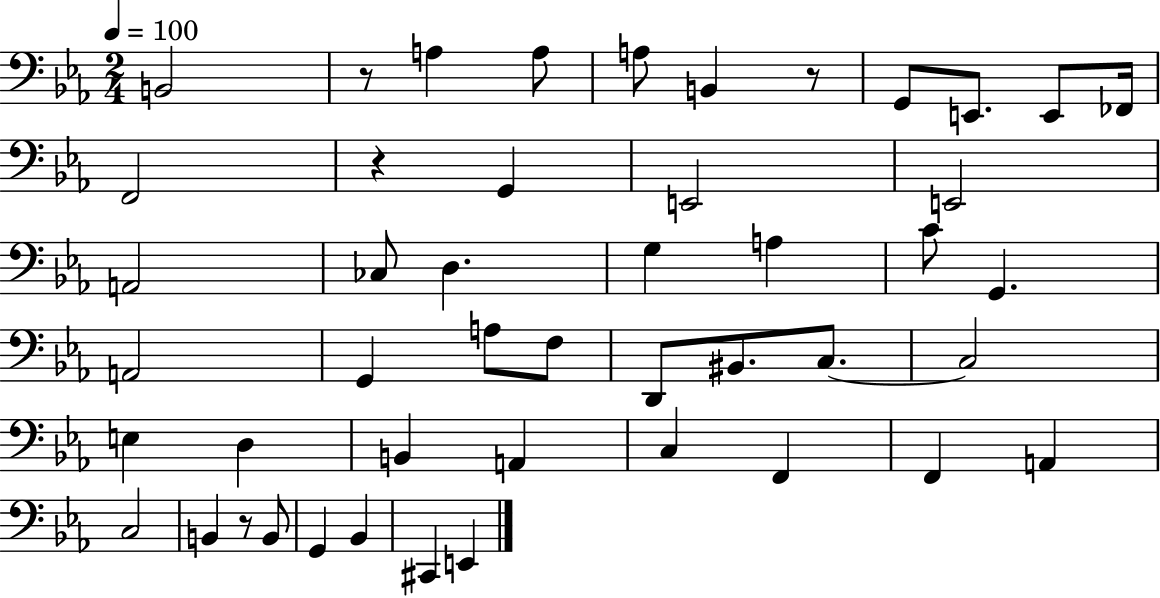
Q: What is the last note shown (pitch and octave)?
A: E2